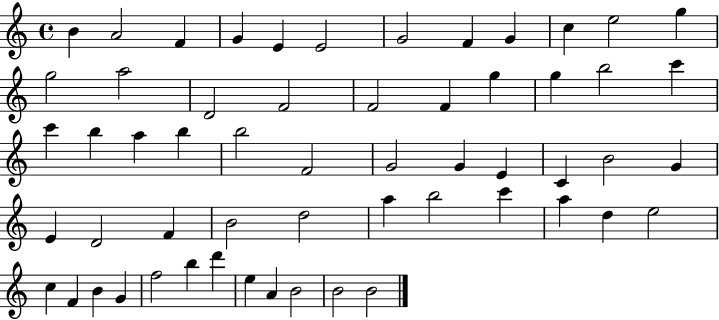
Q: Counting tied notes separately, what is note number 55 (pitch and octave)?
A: B4